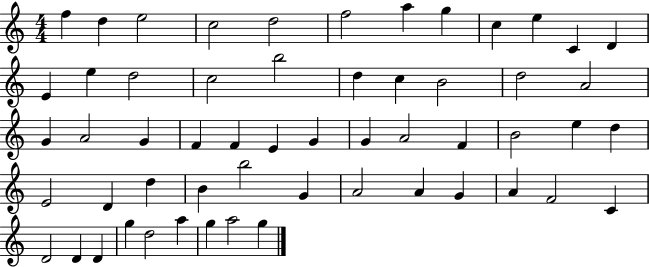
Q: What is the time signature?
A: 4/4